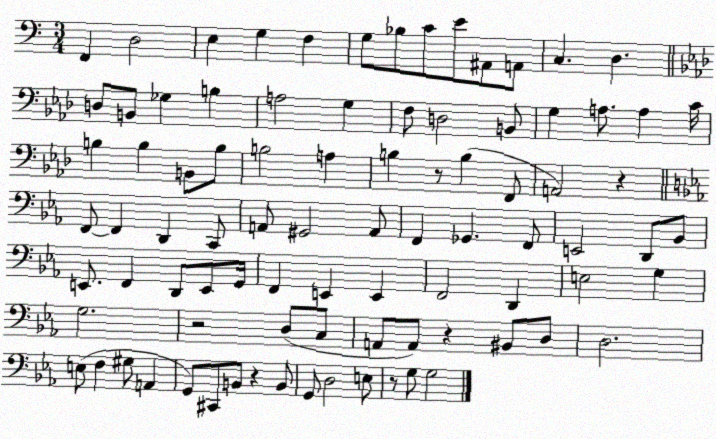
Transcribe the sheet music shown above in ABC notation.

X:1
T:
M:3/4
L:1/8
K:C clef=bass
F,,2 D,4 | E,2 G,2 F,2 | G, _B, C E ^A,, =A,, | C,3 D,3 ||
K:Ab clef=bass
=D, =B,, _G,2 =B,2 | =A,4 G,2 | F, =D,4 =B,, | G,2 =A,3/2 =A,2 C/2 |
=B,2 =B,2 =B,, =B, | =B,4 =A,2 | =B,2 z (=B,2 F,, | =A,,4) z2 ||
K:Eb clef=bass
F,,- F,,2 D,,2 C,, | =A,, ^G,,4 =A,, | F,,2 _G,,3 F,, | =E,,4 D,, B,, |
=E,,3/2 F,,2 D,, =E,, G,,/2 | F,,2 =E,,2 =E,,2 | F,,4 D,,2 | =E,4 G,2 |
G,6 | z4 (D, C, | =A,, =A,,) z2 ^B,, D, | D,6 |
(=E, F,2 ^G, =A,,2 | G,,) ^C,, =B,, z2 =B,, | G,, D,4 =E, | z G, G,4 |]